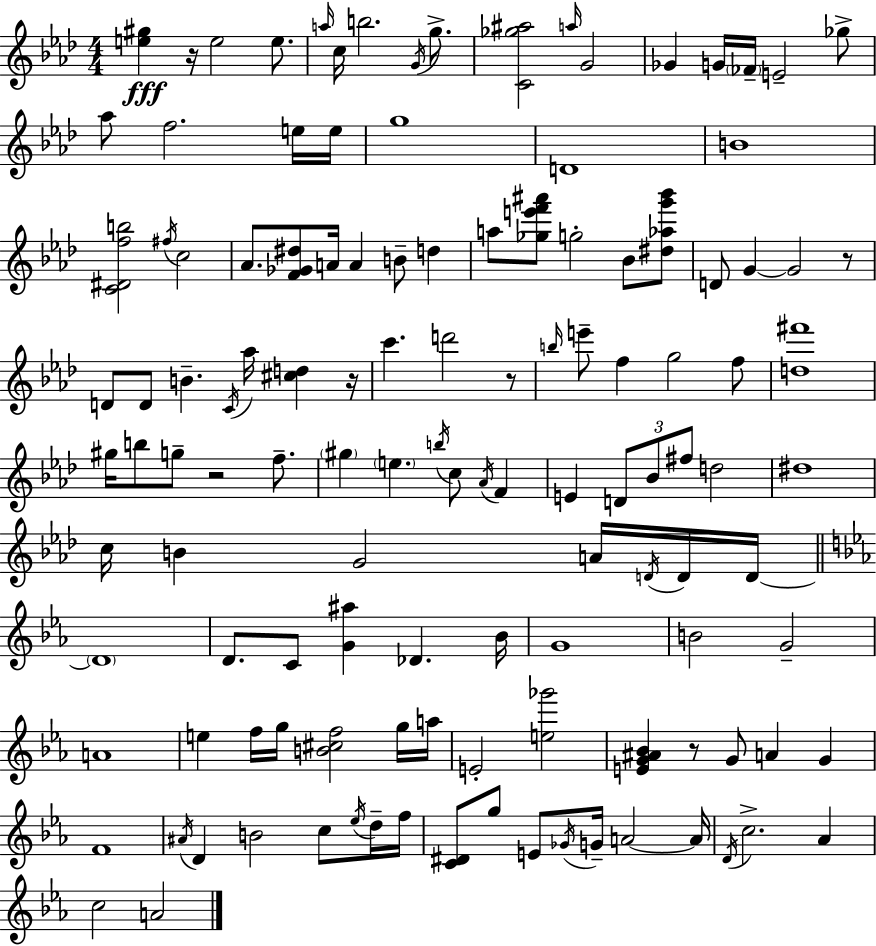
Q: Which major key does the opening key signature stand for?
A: Ab major